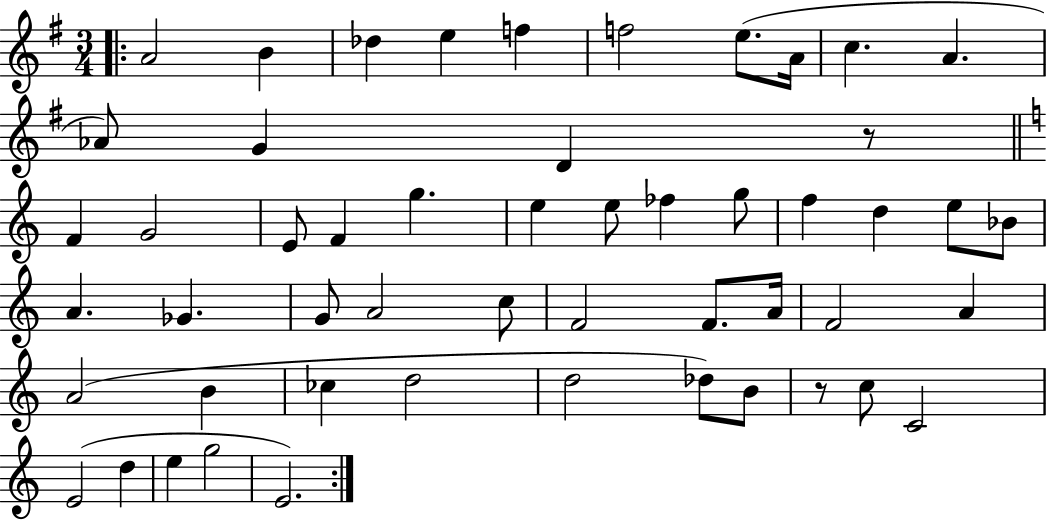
{
  \clef treble
  \numericTimeSignature
  \time 3/4
  \key g \major
  \repeat volta 2 { \bar ".|:" a'2 b'4 | des''4 e''4 f''4 | f''2 e''8.( a'16 | c''4. a'4. | \break aes'8) g'4 d'4 r8 | \bar "||" \break \key c \major f'4 g'2 | e'8 f'4 g''4. | e''4 e''8 fes''4 g''8 | f''4 d''4 e''8 bes'8 | \break a'4. ges'4. | g'8 a'2 c''8 | f'2 f'8. a'16 | f'2 a'4 | \break a'2( b'4 | ces''4 d''2 | d''2 des''8) b'8 | r8 c''8 c'2 | \break e'2( d''4 | e''4 g''2 | e'2.) | }
}